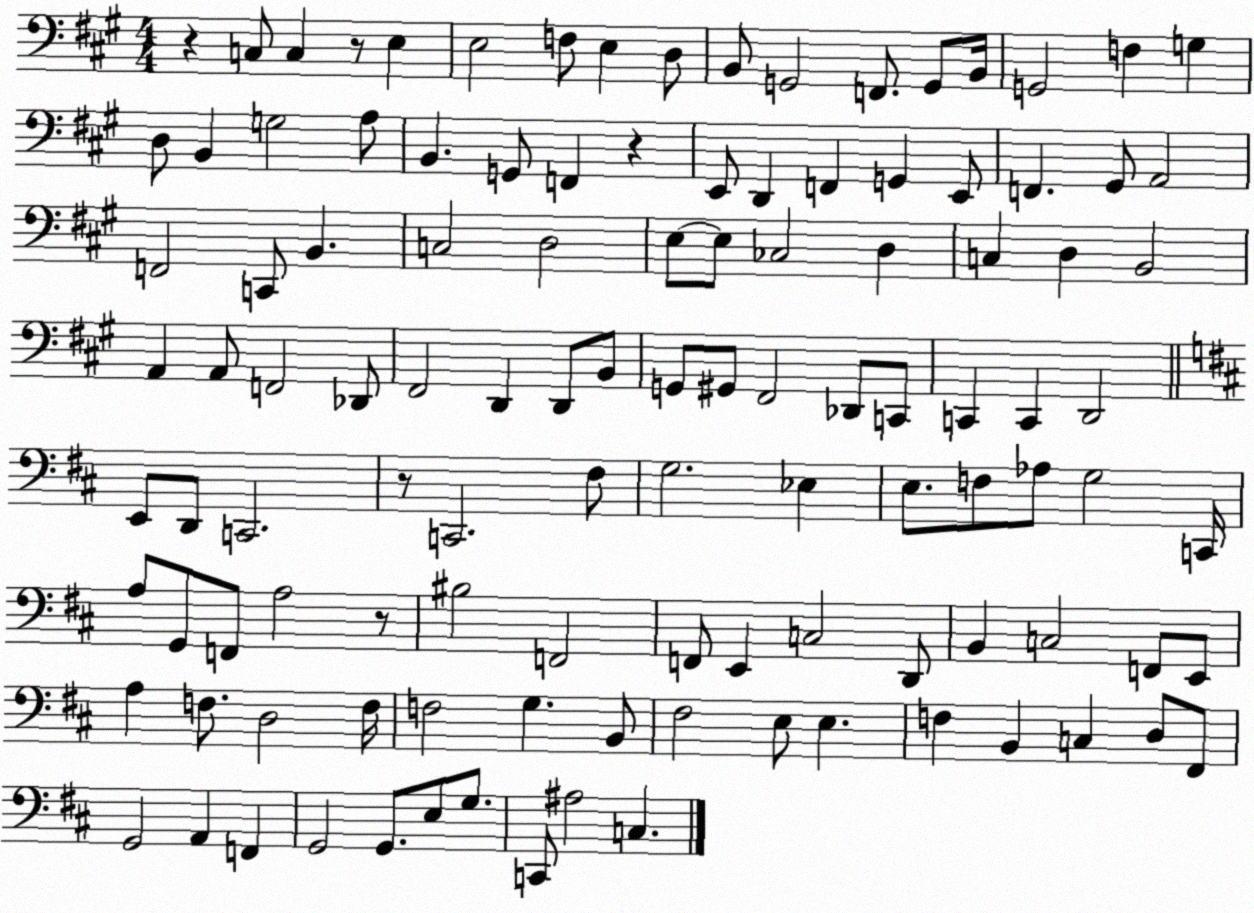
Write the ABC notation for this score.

X:1
T:
M:4/4
L:1/8
K:A clef=bass
z2 =C, =C,2 z E,2 | E,4 =F, E,2 D, | B,, =G,,4 =F,,3/2 =G,, B,,/2 | =G,,4 =F,2 =G,2 |
D, B,,2 =G,4 A, | B,,3 =G,, =F,,2 z2 | E,, D,,2 =F,,2 =G,,2 E,, | =F,,3 G,, A,,4 |
=F,,4 =C,, B,,3 | =C,4 D,4 | E,- E, _C,4 D,2 | =C,2 D,2 B,,4 |
A,,2 A,, =F,,4 _D,, | F,,4 D,,2 D,, B,, | =G,, ^G,, F,,4 _D,, =C,, | =C,,2 =C,,2 D,,4 ||
K:Bm clef=bass
E,, D,, =C,,6 | z =C,,6 F, | G,6 _E,2 | E,3/2 =F, _A, G,4 =C,,/2 |
A, G,, =F,, A,4 z | ^B,4 =F,,4 | =F,, E,,2 =C,4 D,, | B,,2 =C,4 =F,, E,, |
A,2 =F,3/2 D,4 =F,/2 | =F,4 G,3 B,, | F,4 E, E,3 | =F,2 B,,2 =C,2 D, ^F,, |
G,,4 A,,2 =F,,2 | G,,4 G,,3/2 E, G,3/2 | =C,, ^A,4 =C,3 |]